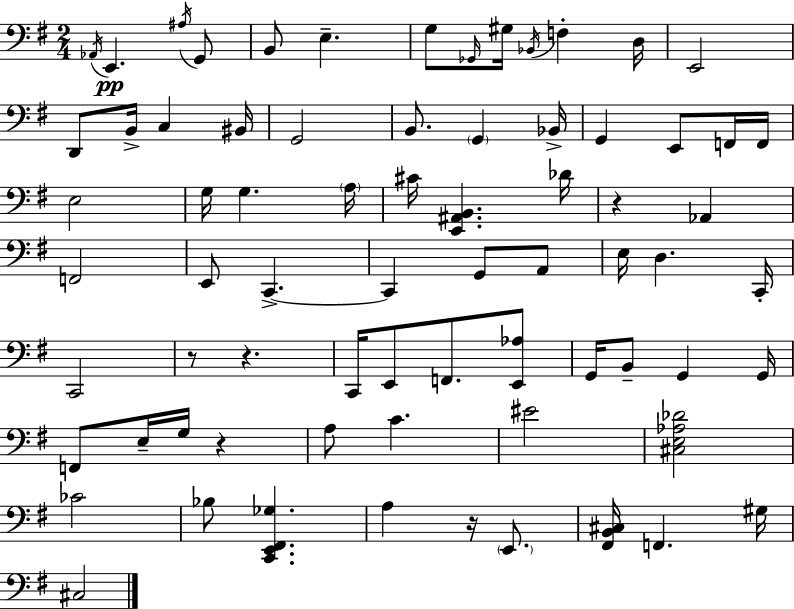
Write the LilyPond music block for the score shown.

{
  \clef bass
  \numericTimeSignature
  \time 2/4
  \key g \major
  \acciaccatura { aes,16 }\pp e,4. \acciaccatura { ais16 } g,8 | b,8 e4.-- | g8 \grace { ges,16 } gis16 \acciaccatura { bes,16 } f4-. d16 | e,2 | \break d,8 b,16-> c4 bis,16 | g,2 | b,8. \parenthesize g,4 bes,16-> | g,4 e,8 f,16 f,16 | \break e2 | g16 g4. \parenthesize a16 | cis'16 <e, ais, b,>4. des'16 | r4 aes,4 | \break f,2 | e,8 c,4.->~ | c,4 g,8 a,8 | e16 d4. c,16-. | \break c,2 | r8 r4. | c,16 e,8 f,8. <e, aes>8 | g,16 b,8-- g,4 g,16 | \break f,8 e16-- g16 r4 | a8 c'4. | eis'2 | <cis e aes des'>2 | \break ces'2 | bes8 <c, e, fis, ges>4. | a4 r16 \parenthesize e,8. | <fis, b, cis>16 f,4. gis16 | \break cis2 | \bar "|."
}